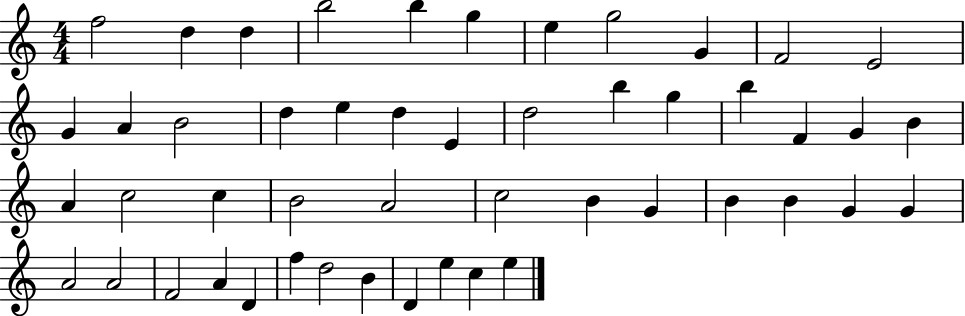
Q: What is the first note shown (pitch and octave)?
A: F5